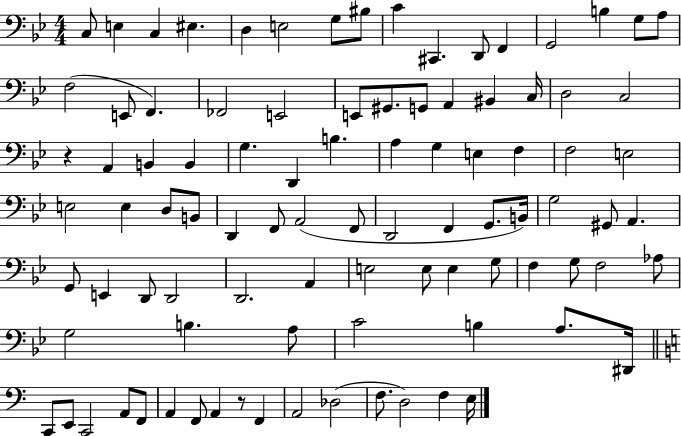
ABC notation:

X:1
T:
M:4/4
L:1/8
K:Bb clef=bass
C, =E,2 C,2 ^E,3 | D,2 =E,4 G, ^B, | C2 ^C,,3 D,, F,,2 | G,,4 =B,2 G, A, |
(F,4 =E,, F,,3) | _F,,4 =E,,4 | =E,, ^G,,3/2 =G,, A,,2 ^B,,2 C,/2 | D,4 C,4 |
z2 A,,2 =B,,2 =B,,2 | G,3 D,,2 =B,3 | A,2 G,2 =E,2 F,2 | F,4 =E,4 |
=E,4 =E,2 D, =B,, | D,,2 F,, (A,,4 F,, | D,,4 F,,2 G,,3/2 =B,,/2) | G,4 ^G,, A,,3 |
G,, =E,,2 D,, D,,4 | D,,6 A,,2 | =E,4 =E, =E,2 G, | F,2 G, F,4 _A, |
G,4 =B,3 A, | C4 =B,2 A,3/2 ^D,,/2 ||
K:C clef=bass
C,, E,, C,,4 A,, F,, | A,,2 F,, A,,2 z F,,2 | A,,4 (_D,4 | F,3/2 D,4) F,2 E,/2 |]